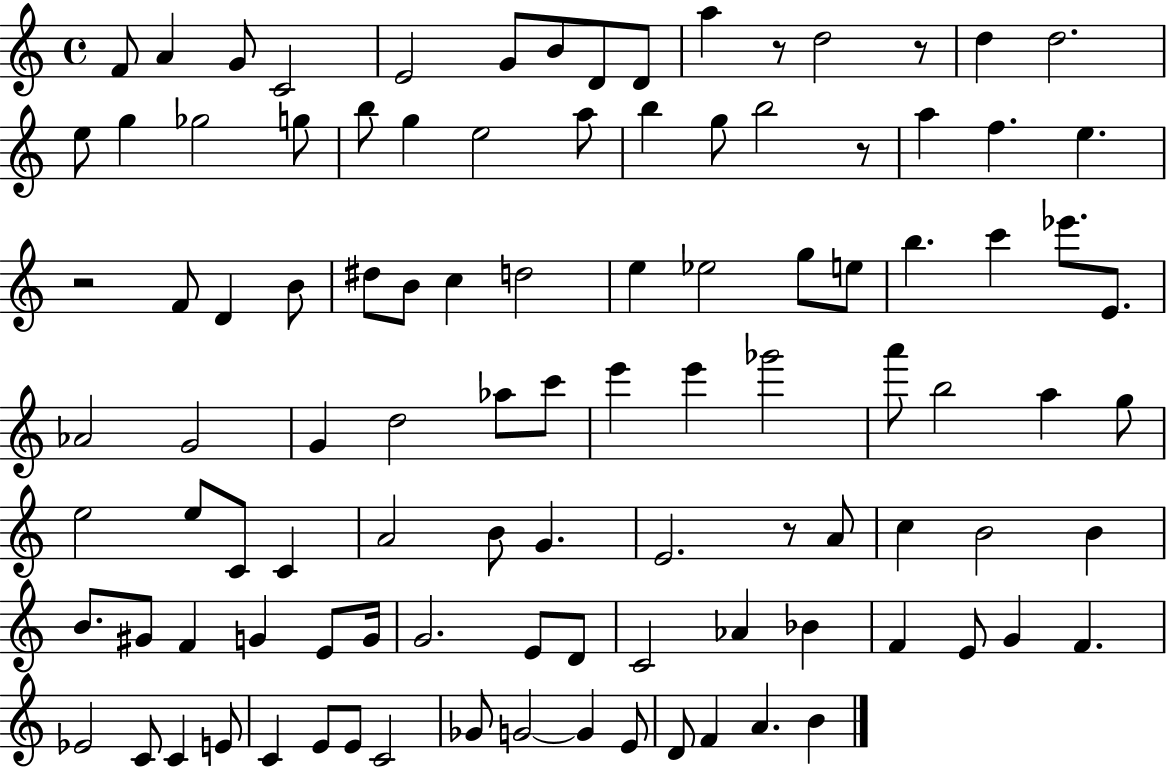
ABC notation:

X:1
T:
M:C
L:1/8
K:C
F A2 G C4 | E4 G B D D | a2 z d4 z | d2 d6 |
e g2 _g4 =g | b g2 e4 a | b2 g b4 z | a2 f3 e3 |
z4 F D2 B | ^d B c2 =d4 | e2 _e4 g =e | b3 c'2 _e'3/2 =E3/2 |
_A4 G4 | G2 d4 _a c' | e'2 e'2 _g'4 | a' b4 a2 g |
e4 e C C2 | A4 B G3 | E6 z A | c2 B4 B2 |
B3/2 ^G F2 =G2 E =G/2 | G6 E D | C4 _A2 _B2 | F2 E G2 F3 |
_E4 C C2 =E | C2 E E C4 | _G =G4- =G2 E | D F2 A3 B2 |]